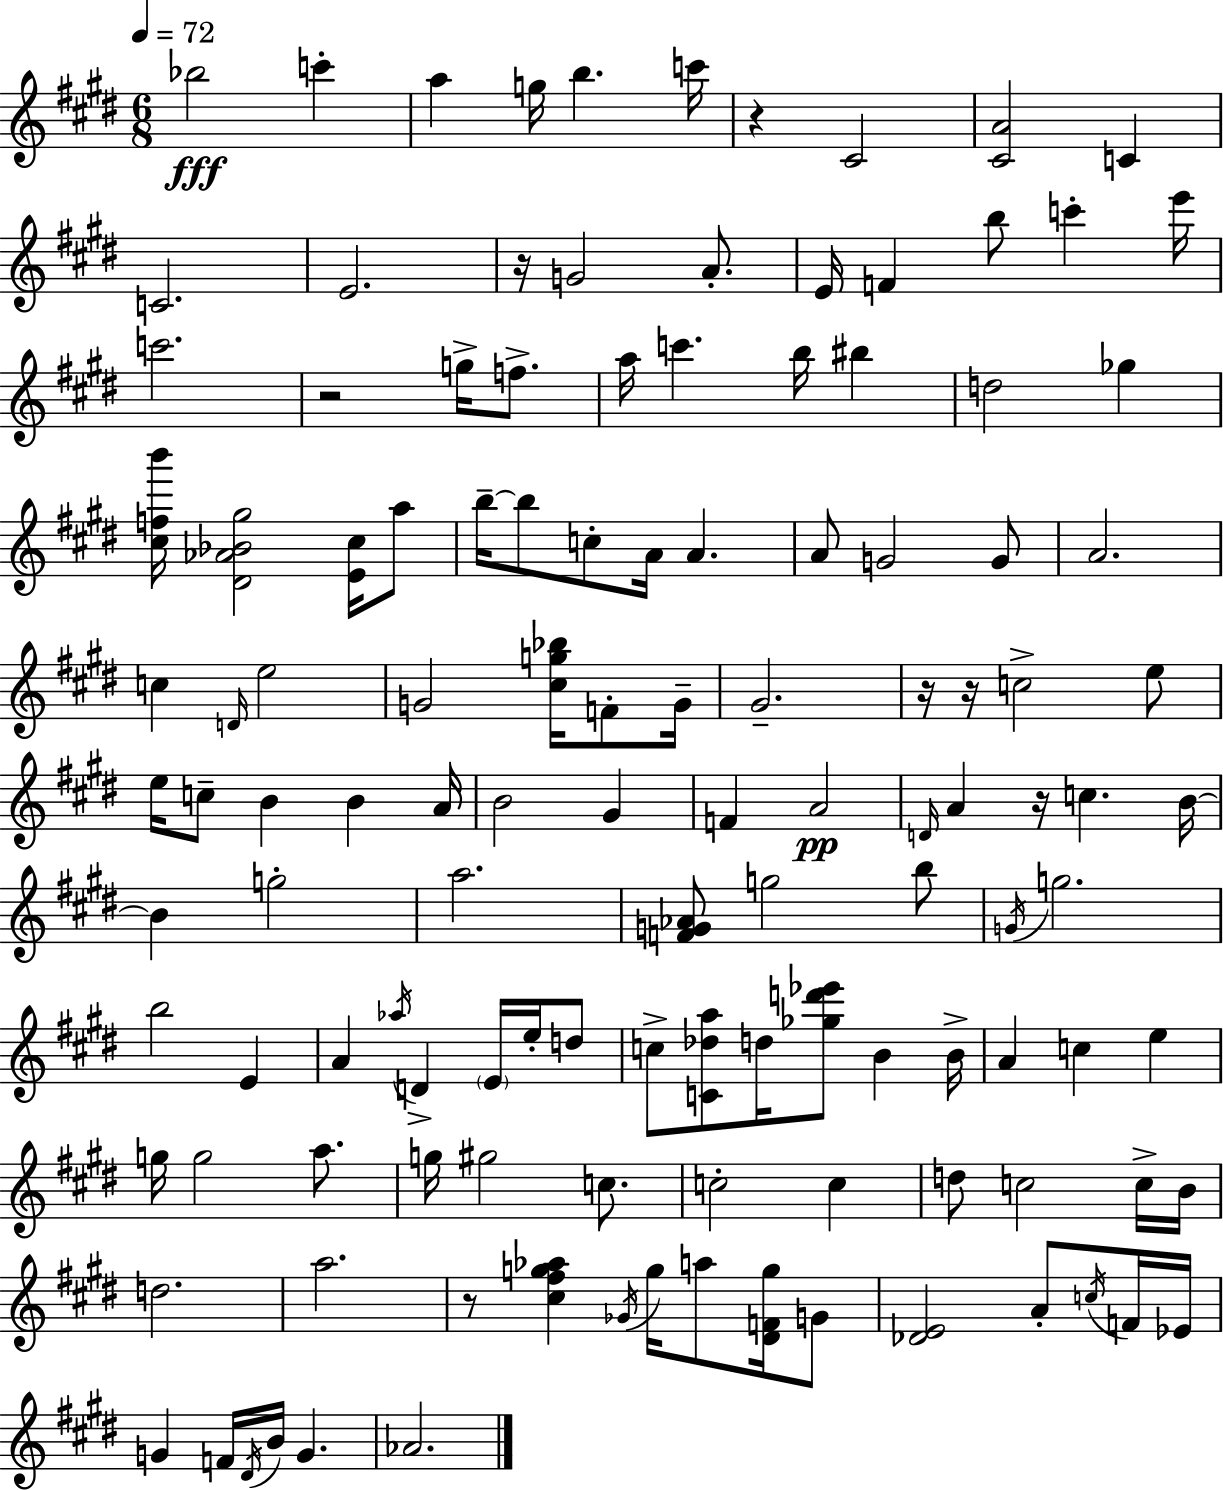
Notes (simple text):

Bb5/h C6/q A5/q G5/s B5/q. C6/s R/q C#4/h [C#4,A4]/h C4/q C4/h. E4/h. R/s G4/h A4/e. E4/s F4/q B5/e C6/q E6/s C6/h. R/h G5/s F5/e. A5/s C6/q. B5/s B#5/q D5/h Gb5/q [C#5,F5,B6]/s [D#4,Ab4,Bb4,G#5]/h [E4,C#5]/s A5/e B5/s B5/e C5/e A4/s A4/q. A4/e G4/h G4/e A4/h. C5/q {D4/s} E5/h G4/h [C#5,G5,Bb5]/s F4/e G4/s G#4/h. R/s R/s C5/h E5/e E5/s C5/e B4/q B4/q A4/s B4/h G#4/q F4/q A4/h {D4/s} A4/q R/s C5/q. B4/s B4/q G5/h A5/h. [F4,G4,Ab4]/e G5/h B5/e {G4/s} G5/h. B5/h E4/q A4/q {Ab5/s} D4/q E4/s E5/s D5/e C5/e [C4,Db5,A5]/e D5/s [Gb5,D6,Eb6]/e B4/q B4/s A4/q C5/q E5/q G5/s G5/h A5/e. G5/s G#5/h C5/e. C5/h C5/q D5/e C5/h C5/s B4/s D5/h. A5/h. R/e [C#5,F#5,G5,Ab5]/q {Gb4/s} G5/s A5/e [D#4,F4,G5]/s G4/e [Db4,E4]/h A4/e {C5/s} F4/s Eb4/s G4/q F4/s {D#4/s} B4/s G4/q. Ab4/h.